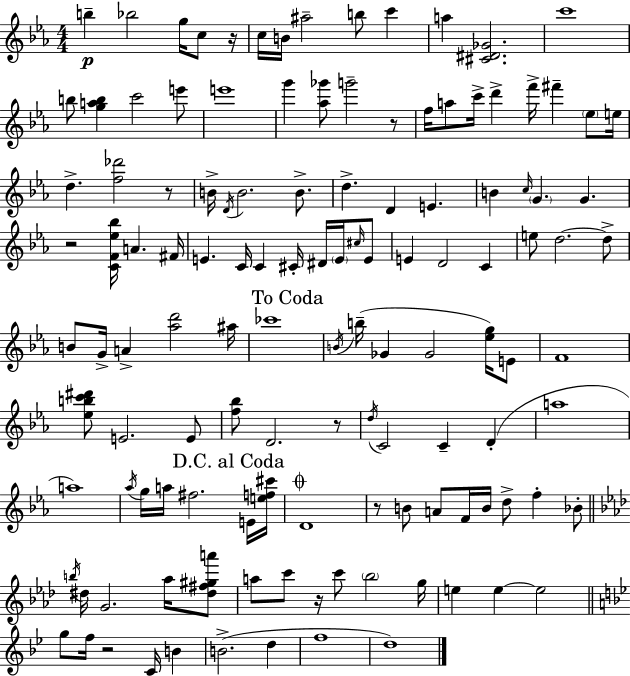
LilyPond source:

{
  \clef treble
  \numericTimeSignature
  \time 4/4
  \key ees \major
  b''4--\p bes''2 g''16 c''8 r16 | c''16 b'16 ais''2-- b''8 c'''4 | a''4 <cis' dis' ges'>2. | c'''1 | \break b''8 <g'' a'' b''>4 c'''2 e'''8 | e'''1 | g'''4 <aes'' ges'''>8 g'''2-- r8 | f''16 a''8 c'''16-> d'''4-> f'''16-> fis'''4-- \parenthesize ees''8 e''16 | \break d''4.-> <f'' des'''>2 r8 | b'16-> \acciaccatura { d'16 } b'2. b'8.-> | d''4.-> d'4 e'4. | b'4 \grace { c''16 } \parenthesize g'4. g'4. | \break r2 <c' f' ees'' bes''>16 a'4. fis'16 | e'4. c'16 c'4 cis'16-. dis'16 \parenthesize e'16 \grace { cis''16 } e'8 | e'4 d'2 c'4 | e''8 d''2.~ d''8-> | \break b'8 g'16-> a'4-> <aes'' d'''>2 ais''16 | ces'''1 | \once \override Score.RehearsalMark.break-visibility = #begin-of-line-invisible \once \override Score.RehearsalMark.self-alignment-X = #RIGHT \mark "To Coda" \acciaccatura { b'16 } b''16--( ges'4 ges'2 <ees'' g''>16) e'8 | f'1 | \break <ees'' b'' c''' dis'''>8 e'2. e'8 | <f'' bes''>8 d'2. r8 | \acciaccatura { d''16 } c'2 c'4-- d'4-.( | a''1 | \break a''1) | \acciaccatura { aes''16 } g''16 a''16 fis''2. e'16 <e'' f'' cis'''>16 | \once \override Score.RehearsalMark.break-visibility = #begin-of-line-invisible \once \override Score.RehearsalMark.self-alignment-X = #RIGHT \mark "D.C. al Coda" <>^\markup { \musicglyph "scripts.coda" } d'1 | r8 b'8 a'8 f'16 b'16 d''8-> f''4-. bes'8-. | \break \bar "||" \break \key aes \major \acciaccatura { b''16 } dis''16 g'2. aes''16 <dis'' fis'' gis'' a'''>8 | a''8 c'''8 r16 c'''8 \parenthesize bes''2 g''16 | e''4 e''4~ e''2 | \bar "||" \break \key bes \major g''8 f''16 r2 c'16 b'4 | b'2.->( d''4 | f''1 | d''1) | \break \bar "|."
}